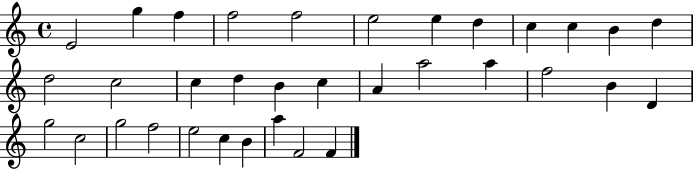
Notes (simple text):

E4/h G5/q F5/q F5/h F5/h E5/h E5/q D5/q C5/q C5/q B4/q D5/q D5/h C5/h C5/q D5/q B4/q C5/q A4/q A5/h A5/q F5/h B4/q D4/q G5/h C5/h G5/h F5/h E5/h C5/q B4/q A5/q F4/h F4/q